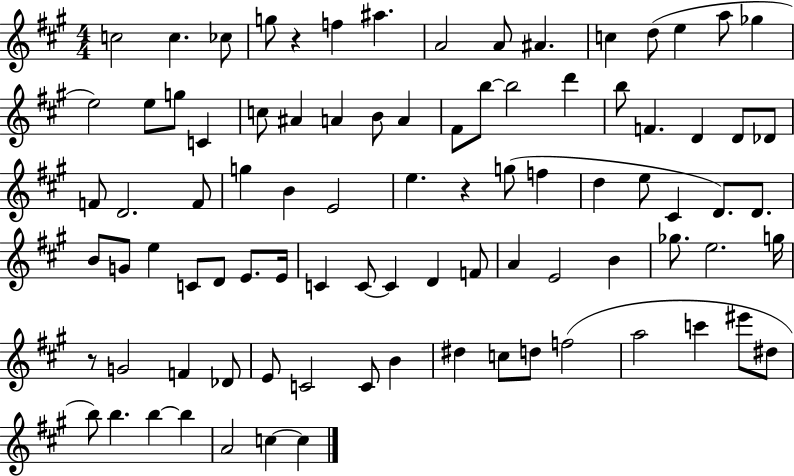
C5/h C5/q. Cb5/e G5/e R/q F5/q A#5/q. A4/h A4/e A#4/q. C5/q D5/e E5/q A5/e Gb5/q E5/h E5/e G5/e C4/q C5/e A#4/q A4/q B4/e A4/q F#4/e B5/e B5/h D6/q B5/e F4/q. D4/q D4/e Db4/e F4/e D4/h. F4/e G5/q B4/q E4/h E5/q. R/q G5/e F5/q D5/q E5/e C#4/q D4/e. D4/e. B4/e G4/e E5/q C4/e D4/e E4/e. E4/s C4/q C4/e C4/q D4/q F4/e A4/q E4/h B4/q Gb5/e. E5/h. G5/s R/e G4/h F4/q Db4/e E4/e C4/h C4/e B4/q D#5/q C5/e D5/e F5/h A5/h C6/q E#6/e D#5/e B5/e B5/q. B5/q B5/q A4/h C5/q C5/q